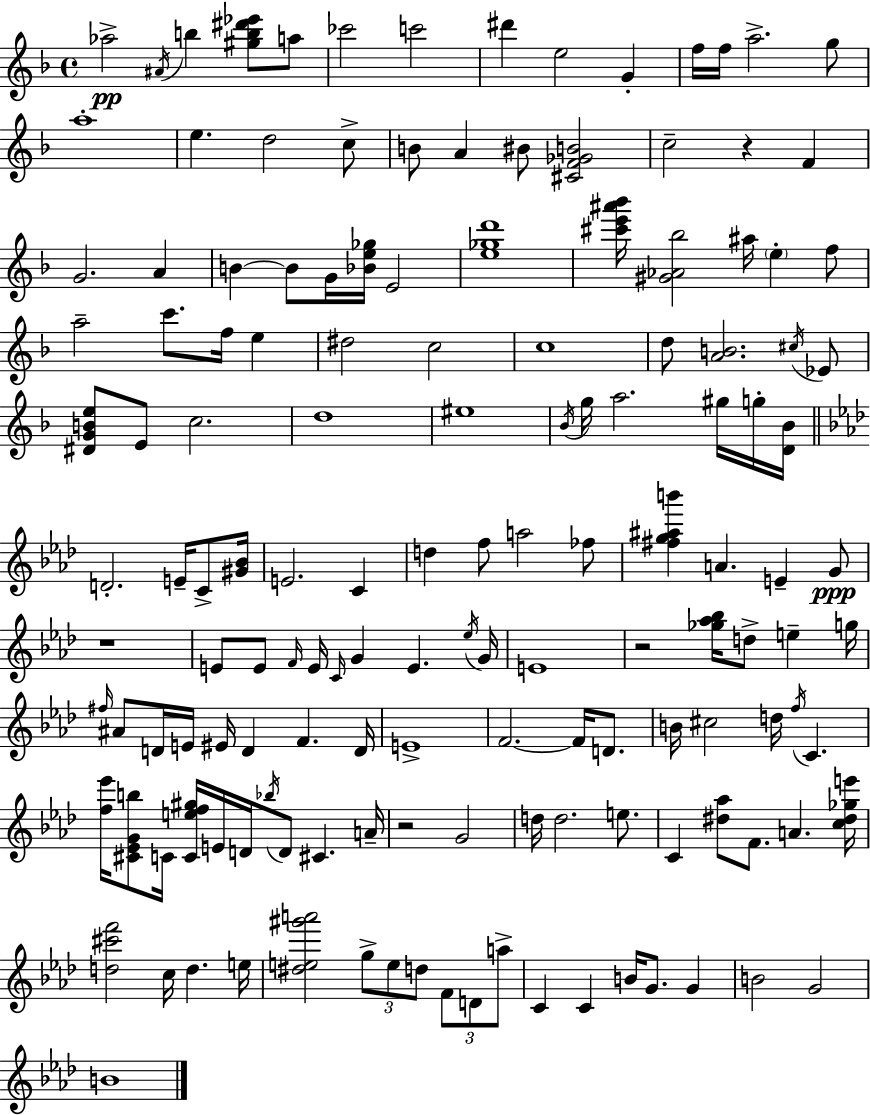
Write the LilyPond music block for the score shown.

{
  \clef treble
  \time 4/4
  \defaultTimeSignature
  \key f \major
  aes''2->\pp \acciaccatura { ais'16 } b''4 <gis'' b'' dis''' ees'''>8 a''8 | ces'''2 c'''2 | dis'''4 e''2 g'4-. | f''16 f''16 a''2.-> g''8 | \break a''1-. | e''4. d''2 c''8-> | b'8 a'4 bis'8 <cis' f' ges' b'>2 | c''2-- r4 f'4 | \break g'2. a'4 | b'4~ b'8 g'16 <bes' e'' ges''>16 e'2 | <e'' ges'' d'''>1 | <cis''' e''' ais''' bes'''>16 <gis' aes' bes''>2 ais''16 \parenthesize e''4-. f''8 | \break a''2-- c'''8. f''16 e''4 | dis''2 c''2 | c''1 | d''8 <a' b'>2. \acciaccatura { cis''16 } ees'8 | \break <dis' g' b' e''>8 e'8 c''2. | d''1 | eis''1 | \acciaccatura { bes'16 } g''16 a''2. gis''16 g''16-. <d' bes'>16 | \break \bar "||" \break \key aes \major d'2.-. e'16-- c'8-> <gis' bes'>16 | e'2. c'4 | d''4 f''8 a''2 fes''8 | <fis'' g'' ais'' b'''>4 a'4. e'4-- g'8\ppp | \break r1 | e'8 e'8 \grace { f'16 } e'16 \grace { c'16 } g'4 e'4. \acciaccatura { ees''16 } g'16 | e'1 | r2 <ges'' aes'' bes''>16 d''8-> e''4-- g''16 | \break \grace { fis''16 } ais'8 d'16 e'16 eis'16 d'4 f'4. d'16 | e'1-> | f'2.~ f'16 d'8. | b'16 cis''2 d''16 \acciaccatura { f''16 } c'4. | \break <f'' ees'''>16 <cis' ees' g' b''>8 c'16 <c' e'' f'' gis''>16 e'16 d'16 \acciaccatura { bes''16 } d'8 cis'4. a'16-- | r2 g'2 | d''16 d''2. e''8. | c'4 <dis'' aes''>8 f'8. a'4. <c'' dis'' ges'' e'''>16 | \break <d'' cis''' f'''>2 c''16 d''4. e''16 | <dis'' e'' gis''' a'''>2 \tuplet 3/2 { g''8-> e''8 d''8 } \tuplet 3/2 { f'8 d'8 a''8-> } | c'4 c'4 b'16 g'8. g'4 | b'2 g'2 | \break b'1 | \bar "|."
}